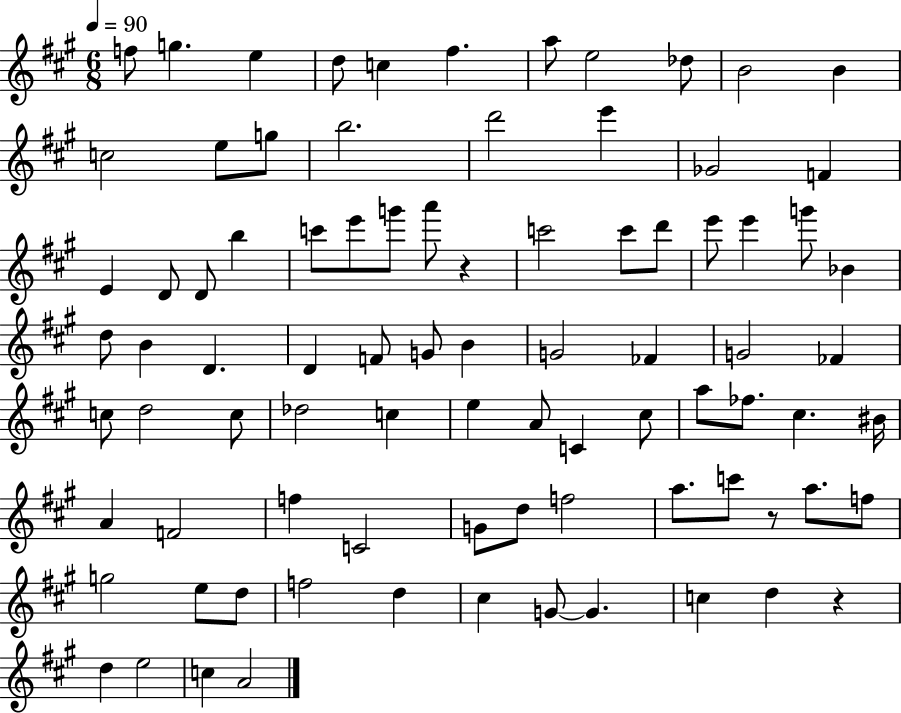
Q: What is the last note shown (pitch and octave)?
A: A4